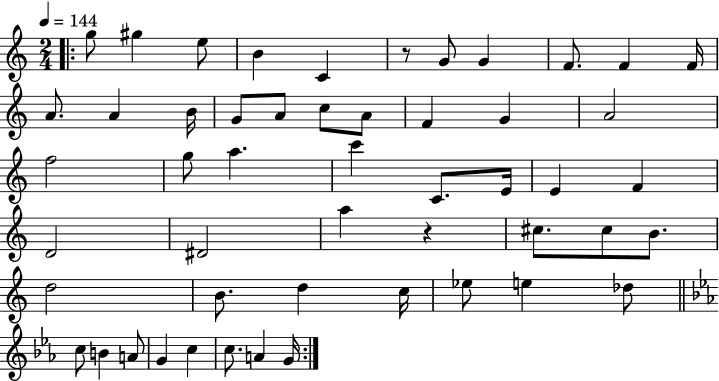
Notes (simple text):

G5/e G#5/q E5/e B4/q C4/q R/e G4/e G4/q F4/e. F4/q F4/s A4/e. A4/q B4/s G4/e A4/e C5/e A4/e F4/q G4/q A4/h F5/h G5/e A5/q. C6/q C4/e. E4/s E4/q F4/q D4/h D#4/h A5/q R/q C#5/e. C#5/e B4/e. D5/h B4/e. D5/q C5/s Eb5/e E5/q Db5/e C5/e B4/q A4/e G4/q C5/q C5/e. A4/q G4/s